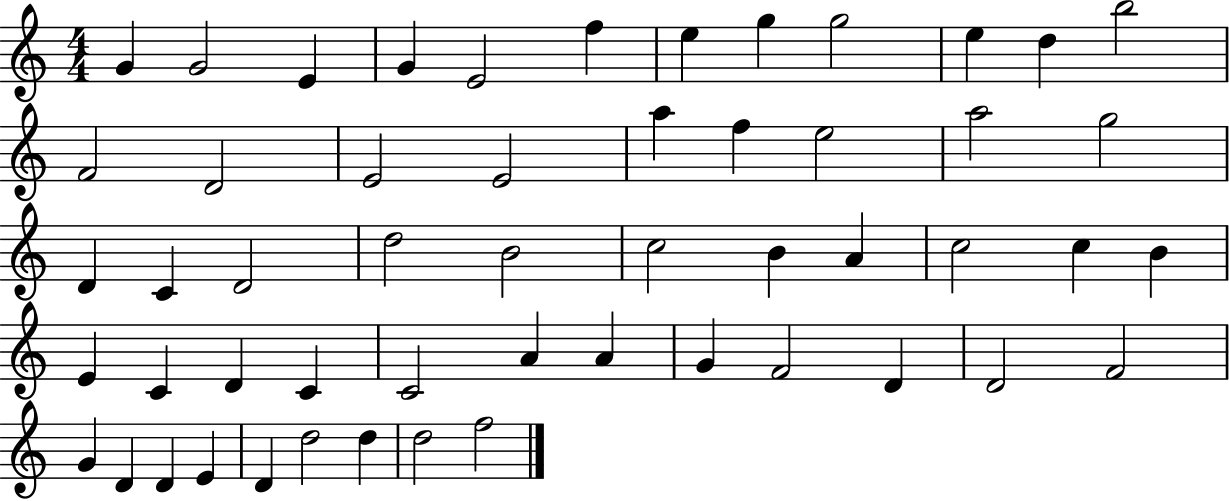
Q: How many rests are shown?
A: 0